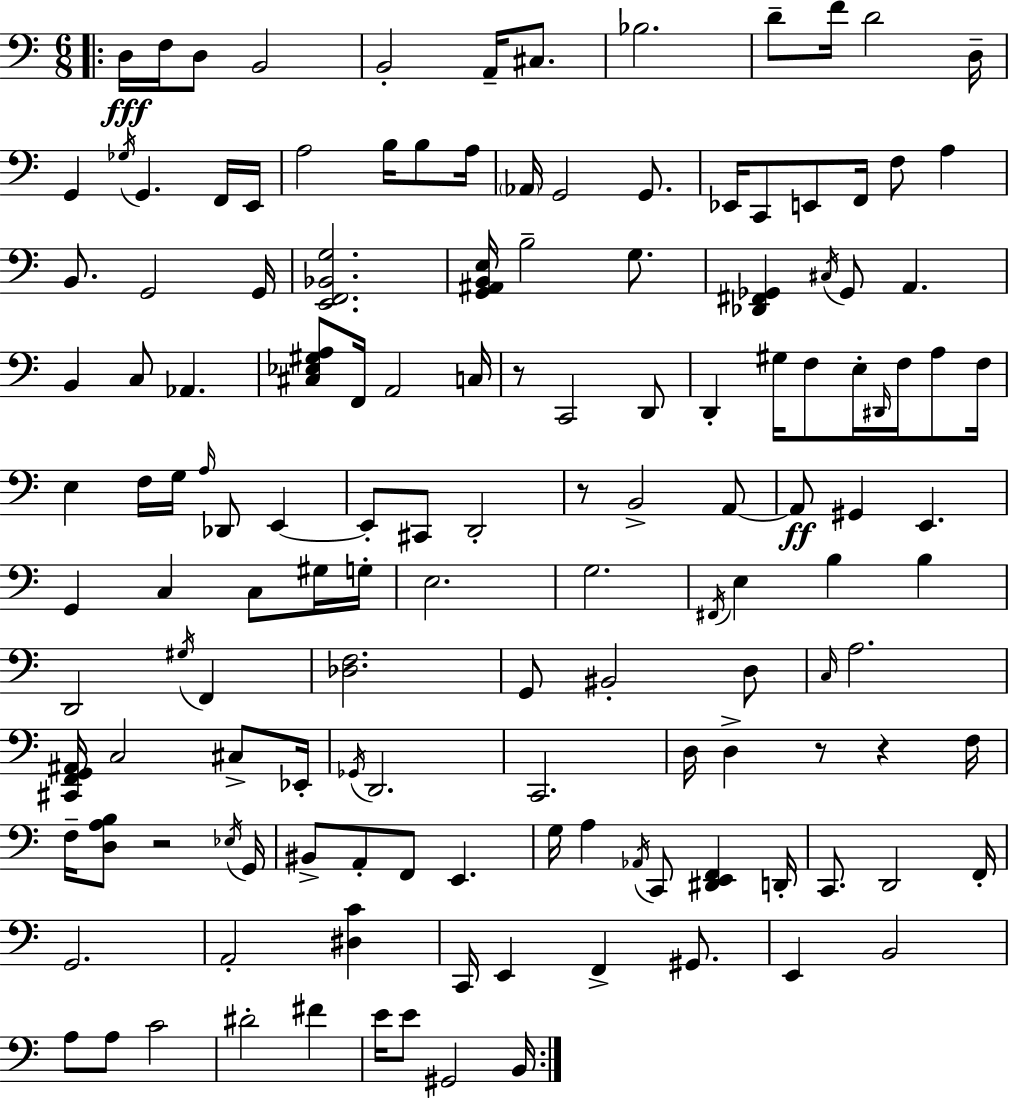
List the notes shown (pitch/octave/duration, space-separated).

D3/s F3/s D3/e B2/h B2/h A2/s C#3/e. Bb3/h. D4/e F4/s D4/h D3/s G2/q {Gb3/s} G2/q. F2/s E2/s A3/h B3/s B3/e A3/s Ab2/s G2/h G2/e. Eb2/s C2/e E2/e F2/s F3/e A3/q B2/e. G2/h G2/s [E2,F2,Bb2,G3]/h. [G2,A#2,B2,E3]/s B3/h G3/e. [Db2,F#2,Gb2]/q {C#3/s} Gb2/e A2/q. B2/q C3/e Ab2/q. [C#3,Eb3,G#3,A3]/e F2/s A2/h C3/s R/e C2/h D2/e D2/q G#3/s F3/e E3/s {D#2/s} F3/s A3/e F3/s E3/q F3/s G3/s {A3/s} Db2/e E2/q E2/e C#2/e D2/h R/e B2/h A2/e A2/e G#2/q E2/q. G2/q C3/q C3/e G#3/s G3/s E3/h. G3/h. {F#2/s} E3/q B3/q B3/q D2/h {G#3/s} F2/q [Db3,F3]/h. G2/e B#2/h D3/e {C3/s} A3/h. [C#2,F2,G2,A#2]/s C3/h C#3/e Eb2/s {Gb2/s} D2/h. C2/h. D3/s D3/q R/e R/q F3/s F3/s [D3,A3,B3]/e R/h {Eb3/s} G2/s B#2/e A2/e F2/e E2/q. G3/s A3/q {Ab2/s} C2/e [D#2,E2,F2]/q D2/s C2/e. D2/h F2/s G2/h. A2/h [D#3,C4]/q C2/s E2/q F2/q G#2/e. E2/q B2/h A3/e A3/e C4/h D#4/h F#4/q E4/s E4/e G#2/h B2/s